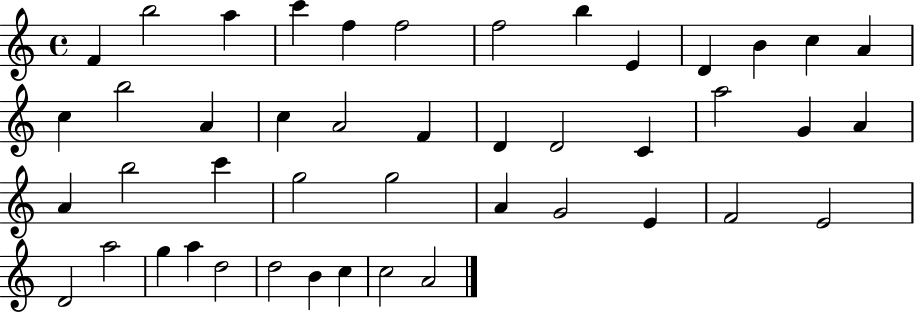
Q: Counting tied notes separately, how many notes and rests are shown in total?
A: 45